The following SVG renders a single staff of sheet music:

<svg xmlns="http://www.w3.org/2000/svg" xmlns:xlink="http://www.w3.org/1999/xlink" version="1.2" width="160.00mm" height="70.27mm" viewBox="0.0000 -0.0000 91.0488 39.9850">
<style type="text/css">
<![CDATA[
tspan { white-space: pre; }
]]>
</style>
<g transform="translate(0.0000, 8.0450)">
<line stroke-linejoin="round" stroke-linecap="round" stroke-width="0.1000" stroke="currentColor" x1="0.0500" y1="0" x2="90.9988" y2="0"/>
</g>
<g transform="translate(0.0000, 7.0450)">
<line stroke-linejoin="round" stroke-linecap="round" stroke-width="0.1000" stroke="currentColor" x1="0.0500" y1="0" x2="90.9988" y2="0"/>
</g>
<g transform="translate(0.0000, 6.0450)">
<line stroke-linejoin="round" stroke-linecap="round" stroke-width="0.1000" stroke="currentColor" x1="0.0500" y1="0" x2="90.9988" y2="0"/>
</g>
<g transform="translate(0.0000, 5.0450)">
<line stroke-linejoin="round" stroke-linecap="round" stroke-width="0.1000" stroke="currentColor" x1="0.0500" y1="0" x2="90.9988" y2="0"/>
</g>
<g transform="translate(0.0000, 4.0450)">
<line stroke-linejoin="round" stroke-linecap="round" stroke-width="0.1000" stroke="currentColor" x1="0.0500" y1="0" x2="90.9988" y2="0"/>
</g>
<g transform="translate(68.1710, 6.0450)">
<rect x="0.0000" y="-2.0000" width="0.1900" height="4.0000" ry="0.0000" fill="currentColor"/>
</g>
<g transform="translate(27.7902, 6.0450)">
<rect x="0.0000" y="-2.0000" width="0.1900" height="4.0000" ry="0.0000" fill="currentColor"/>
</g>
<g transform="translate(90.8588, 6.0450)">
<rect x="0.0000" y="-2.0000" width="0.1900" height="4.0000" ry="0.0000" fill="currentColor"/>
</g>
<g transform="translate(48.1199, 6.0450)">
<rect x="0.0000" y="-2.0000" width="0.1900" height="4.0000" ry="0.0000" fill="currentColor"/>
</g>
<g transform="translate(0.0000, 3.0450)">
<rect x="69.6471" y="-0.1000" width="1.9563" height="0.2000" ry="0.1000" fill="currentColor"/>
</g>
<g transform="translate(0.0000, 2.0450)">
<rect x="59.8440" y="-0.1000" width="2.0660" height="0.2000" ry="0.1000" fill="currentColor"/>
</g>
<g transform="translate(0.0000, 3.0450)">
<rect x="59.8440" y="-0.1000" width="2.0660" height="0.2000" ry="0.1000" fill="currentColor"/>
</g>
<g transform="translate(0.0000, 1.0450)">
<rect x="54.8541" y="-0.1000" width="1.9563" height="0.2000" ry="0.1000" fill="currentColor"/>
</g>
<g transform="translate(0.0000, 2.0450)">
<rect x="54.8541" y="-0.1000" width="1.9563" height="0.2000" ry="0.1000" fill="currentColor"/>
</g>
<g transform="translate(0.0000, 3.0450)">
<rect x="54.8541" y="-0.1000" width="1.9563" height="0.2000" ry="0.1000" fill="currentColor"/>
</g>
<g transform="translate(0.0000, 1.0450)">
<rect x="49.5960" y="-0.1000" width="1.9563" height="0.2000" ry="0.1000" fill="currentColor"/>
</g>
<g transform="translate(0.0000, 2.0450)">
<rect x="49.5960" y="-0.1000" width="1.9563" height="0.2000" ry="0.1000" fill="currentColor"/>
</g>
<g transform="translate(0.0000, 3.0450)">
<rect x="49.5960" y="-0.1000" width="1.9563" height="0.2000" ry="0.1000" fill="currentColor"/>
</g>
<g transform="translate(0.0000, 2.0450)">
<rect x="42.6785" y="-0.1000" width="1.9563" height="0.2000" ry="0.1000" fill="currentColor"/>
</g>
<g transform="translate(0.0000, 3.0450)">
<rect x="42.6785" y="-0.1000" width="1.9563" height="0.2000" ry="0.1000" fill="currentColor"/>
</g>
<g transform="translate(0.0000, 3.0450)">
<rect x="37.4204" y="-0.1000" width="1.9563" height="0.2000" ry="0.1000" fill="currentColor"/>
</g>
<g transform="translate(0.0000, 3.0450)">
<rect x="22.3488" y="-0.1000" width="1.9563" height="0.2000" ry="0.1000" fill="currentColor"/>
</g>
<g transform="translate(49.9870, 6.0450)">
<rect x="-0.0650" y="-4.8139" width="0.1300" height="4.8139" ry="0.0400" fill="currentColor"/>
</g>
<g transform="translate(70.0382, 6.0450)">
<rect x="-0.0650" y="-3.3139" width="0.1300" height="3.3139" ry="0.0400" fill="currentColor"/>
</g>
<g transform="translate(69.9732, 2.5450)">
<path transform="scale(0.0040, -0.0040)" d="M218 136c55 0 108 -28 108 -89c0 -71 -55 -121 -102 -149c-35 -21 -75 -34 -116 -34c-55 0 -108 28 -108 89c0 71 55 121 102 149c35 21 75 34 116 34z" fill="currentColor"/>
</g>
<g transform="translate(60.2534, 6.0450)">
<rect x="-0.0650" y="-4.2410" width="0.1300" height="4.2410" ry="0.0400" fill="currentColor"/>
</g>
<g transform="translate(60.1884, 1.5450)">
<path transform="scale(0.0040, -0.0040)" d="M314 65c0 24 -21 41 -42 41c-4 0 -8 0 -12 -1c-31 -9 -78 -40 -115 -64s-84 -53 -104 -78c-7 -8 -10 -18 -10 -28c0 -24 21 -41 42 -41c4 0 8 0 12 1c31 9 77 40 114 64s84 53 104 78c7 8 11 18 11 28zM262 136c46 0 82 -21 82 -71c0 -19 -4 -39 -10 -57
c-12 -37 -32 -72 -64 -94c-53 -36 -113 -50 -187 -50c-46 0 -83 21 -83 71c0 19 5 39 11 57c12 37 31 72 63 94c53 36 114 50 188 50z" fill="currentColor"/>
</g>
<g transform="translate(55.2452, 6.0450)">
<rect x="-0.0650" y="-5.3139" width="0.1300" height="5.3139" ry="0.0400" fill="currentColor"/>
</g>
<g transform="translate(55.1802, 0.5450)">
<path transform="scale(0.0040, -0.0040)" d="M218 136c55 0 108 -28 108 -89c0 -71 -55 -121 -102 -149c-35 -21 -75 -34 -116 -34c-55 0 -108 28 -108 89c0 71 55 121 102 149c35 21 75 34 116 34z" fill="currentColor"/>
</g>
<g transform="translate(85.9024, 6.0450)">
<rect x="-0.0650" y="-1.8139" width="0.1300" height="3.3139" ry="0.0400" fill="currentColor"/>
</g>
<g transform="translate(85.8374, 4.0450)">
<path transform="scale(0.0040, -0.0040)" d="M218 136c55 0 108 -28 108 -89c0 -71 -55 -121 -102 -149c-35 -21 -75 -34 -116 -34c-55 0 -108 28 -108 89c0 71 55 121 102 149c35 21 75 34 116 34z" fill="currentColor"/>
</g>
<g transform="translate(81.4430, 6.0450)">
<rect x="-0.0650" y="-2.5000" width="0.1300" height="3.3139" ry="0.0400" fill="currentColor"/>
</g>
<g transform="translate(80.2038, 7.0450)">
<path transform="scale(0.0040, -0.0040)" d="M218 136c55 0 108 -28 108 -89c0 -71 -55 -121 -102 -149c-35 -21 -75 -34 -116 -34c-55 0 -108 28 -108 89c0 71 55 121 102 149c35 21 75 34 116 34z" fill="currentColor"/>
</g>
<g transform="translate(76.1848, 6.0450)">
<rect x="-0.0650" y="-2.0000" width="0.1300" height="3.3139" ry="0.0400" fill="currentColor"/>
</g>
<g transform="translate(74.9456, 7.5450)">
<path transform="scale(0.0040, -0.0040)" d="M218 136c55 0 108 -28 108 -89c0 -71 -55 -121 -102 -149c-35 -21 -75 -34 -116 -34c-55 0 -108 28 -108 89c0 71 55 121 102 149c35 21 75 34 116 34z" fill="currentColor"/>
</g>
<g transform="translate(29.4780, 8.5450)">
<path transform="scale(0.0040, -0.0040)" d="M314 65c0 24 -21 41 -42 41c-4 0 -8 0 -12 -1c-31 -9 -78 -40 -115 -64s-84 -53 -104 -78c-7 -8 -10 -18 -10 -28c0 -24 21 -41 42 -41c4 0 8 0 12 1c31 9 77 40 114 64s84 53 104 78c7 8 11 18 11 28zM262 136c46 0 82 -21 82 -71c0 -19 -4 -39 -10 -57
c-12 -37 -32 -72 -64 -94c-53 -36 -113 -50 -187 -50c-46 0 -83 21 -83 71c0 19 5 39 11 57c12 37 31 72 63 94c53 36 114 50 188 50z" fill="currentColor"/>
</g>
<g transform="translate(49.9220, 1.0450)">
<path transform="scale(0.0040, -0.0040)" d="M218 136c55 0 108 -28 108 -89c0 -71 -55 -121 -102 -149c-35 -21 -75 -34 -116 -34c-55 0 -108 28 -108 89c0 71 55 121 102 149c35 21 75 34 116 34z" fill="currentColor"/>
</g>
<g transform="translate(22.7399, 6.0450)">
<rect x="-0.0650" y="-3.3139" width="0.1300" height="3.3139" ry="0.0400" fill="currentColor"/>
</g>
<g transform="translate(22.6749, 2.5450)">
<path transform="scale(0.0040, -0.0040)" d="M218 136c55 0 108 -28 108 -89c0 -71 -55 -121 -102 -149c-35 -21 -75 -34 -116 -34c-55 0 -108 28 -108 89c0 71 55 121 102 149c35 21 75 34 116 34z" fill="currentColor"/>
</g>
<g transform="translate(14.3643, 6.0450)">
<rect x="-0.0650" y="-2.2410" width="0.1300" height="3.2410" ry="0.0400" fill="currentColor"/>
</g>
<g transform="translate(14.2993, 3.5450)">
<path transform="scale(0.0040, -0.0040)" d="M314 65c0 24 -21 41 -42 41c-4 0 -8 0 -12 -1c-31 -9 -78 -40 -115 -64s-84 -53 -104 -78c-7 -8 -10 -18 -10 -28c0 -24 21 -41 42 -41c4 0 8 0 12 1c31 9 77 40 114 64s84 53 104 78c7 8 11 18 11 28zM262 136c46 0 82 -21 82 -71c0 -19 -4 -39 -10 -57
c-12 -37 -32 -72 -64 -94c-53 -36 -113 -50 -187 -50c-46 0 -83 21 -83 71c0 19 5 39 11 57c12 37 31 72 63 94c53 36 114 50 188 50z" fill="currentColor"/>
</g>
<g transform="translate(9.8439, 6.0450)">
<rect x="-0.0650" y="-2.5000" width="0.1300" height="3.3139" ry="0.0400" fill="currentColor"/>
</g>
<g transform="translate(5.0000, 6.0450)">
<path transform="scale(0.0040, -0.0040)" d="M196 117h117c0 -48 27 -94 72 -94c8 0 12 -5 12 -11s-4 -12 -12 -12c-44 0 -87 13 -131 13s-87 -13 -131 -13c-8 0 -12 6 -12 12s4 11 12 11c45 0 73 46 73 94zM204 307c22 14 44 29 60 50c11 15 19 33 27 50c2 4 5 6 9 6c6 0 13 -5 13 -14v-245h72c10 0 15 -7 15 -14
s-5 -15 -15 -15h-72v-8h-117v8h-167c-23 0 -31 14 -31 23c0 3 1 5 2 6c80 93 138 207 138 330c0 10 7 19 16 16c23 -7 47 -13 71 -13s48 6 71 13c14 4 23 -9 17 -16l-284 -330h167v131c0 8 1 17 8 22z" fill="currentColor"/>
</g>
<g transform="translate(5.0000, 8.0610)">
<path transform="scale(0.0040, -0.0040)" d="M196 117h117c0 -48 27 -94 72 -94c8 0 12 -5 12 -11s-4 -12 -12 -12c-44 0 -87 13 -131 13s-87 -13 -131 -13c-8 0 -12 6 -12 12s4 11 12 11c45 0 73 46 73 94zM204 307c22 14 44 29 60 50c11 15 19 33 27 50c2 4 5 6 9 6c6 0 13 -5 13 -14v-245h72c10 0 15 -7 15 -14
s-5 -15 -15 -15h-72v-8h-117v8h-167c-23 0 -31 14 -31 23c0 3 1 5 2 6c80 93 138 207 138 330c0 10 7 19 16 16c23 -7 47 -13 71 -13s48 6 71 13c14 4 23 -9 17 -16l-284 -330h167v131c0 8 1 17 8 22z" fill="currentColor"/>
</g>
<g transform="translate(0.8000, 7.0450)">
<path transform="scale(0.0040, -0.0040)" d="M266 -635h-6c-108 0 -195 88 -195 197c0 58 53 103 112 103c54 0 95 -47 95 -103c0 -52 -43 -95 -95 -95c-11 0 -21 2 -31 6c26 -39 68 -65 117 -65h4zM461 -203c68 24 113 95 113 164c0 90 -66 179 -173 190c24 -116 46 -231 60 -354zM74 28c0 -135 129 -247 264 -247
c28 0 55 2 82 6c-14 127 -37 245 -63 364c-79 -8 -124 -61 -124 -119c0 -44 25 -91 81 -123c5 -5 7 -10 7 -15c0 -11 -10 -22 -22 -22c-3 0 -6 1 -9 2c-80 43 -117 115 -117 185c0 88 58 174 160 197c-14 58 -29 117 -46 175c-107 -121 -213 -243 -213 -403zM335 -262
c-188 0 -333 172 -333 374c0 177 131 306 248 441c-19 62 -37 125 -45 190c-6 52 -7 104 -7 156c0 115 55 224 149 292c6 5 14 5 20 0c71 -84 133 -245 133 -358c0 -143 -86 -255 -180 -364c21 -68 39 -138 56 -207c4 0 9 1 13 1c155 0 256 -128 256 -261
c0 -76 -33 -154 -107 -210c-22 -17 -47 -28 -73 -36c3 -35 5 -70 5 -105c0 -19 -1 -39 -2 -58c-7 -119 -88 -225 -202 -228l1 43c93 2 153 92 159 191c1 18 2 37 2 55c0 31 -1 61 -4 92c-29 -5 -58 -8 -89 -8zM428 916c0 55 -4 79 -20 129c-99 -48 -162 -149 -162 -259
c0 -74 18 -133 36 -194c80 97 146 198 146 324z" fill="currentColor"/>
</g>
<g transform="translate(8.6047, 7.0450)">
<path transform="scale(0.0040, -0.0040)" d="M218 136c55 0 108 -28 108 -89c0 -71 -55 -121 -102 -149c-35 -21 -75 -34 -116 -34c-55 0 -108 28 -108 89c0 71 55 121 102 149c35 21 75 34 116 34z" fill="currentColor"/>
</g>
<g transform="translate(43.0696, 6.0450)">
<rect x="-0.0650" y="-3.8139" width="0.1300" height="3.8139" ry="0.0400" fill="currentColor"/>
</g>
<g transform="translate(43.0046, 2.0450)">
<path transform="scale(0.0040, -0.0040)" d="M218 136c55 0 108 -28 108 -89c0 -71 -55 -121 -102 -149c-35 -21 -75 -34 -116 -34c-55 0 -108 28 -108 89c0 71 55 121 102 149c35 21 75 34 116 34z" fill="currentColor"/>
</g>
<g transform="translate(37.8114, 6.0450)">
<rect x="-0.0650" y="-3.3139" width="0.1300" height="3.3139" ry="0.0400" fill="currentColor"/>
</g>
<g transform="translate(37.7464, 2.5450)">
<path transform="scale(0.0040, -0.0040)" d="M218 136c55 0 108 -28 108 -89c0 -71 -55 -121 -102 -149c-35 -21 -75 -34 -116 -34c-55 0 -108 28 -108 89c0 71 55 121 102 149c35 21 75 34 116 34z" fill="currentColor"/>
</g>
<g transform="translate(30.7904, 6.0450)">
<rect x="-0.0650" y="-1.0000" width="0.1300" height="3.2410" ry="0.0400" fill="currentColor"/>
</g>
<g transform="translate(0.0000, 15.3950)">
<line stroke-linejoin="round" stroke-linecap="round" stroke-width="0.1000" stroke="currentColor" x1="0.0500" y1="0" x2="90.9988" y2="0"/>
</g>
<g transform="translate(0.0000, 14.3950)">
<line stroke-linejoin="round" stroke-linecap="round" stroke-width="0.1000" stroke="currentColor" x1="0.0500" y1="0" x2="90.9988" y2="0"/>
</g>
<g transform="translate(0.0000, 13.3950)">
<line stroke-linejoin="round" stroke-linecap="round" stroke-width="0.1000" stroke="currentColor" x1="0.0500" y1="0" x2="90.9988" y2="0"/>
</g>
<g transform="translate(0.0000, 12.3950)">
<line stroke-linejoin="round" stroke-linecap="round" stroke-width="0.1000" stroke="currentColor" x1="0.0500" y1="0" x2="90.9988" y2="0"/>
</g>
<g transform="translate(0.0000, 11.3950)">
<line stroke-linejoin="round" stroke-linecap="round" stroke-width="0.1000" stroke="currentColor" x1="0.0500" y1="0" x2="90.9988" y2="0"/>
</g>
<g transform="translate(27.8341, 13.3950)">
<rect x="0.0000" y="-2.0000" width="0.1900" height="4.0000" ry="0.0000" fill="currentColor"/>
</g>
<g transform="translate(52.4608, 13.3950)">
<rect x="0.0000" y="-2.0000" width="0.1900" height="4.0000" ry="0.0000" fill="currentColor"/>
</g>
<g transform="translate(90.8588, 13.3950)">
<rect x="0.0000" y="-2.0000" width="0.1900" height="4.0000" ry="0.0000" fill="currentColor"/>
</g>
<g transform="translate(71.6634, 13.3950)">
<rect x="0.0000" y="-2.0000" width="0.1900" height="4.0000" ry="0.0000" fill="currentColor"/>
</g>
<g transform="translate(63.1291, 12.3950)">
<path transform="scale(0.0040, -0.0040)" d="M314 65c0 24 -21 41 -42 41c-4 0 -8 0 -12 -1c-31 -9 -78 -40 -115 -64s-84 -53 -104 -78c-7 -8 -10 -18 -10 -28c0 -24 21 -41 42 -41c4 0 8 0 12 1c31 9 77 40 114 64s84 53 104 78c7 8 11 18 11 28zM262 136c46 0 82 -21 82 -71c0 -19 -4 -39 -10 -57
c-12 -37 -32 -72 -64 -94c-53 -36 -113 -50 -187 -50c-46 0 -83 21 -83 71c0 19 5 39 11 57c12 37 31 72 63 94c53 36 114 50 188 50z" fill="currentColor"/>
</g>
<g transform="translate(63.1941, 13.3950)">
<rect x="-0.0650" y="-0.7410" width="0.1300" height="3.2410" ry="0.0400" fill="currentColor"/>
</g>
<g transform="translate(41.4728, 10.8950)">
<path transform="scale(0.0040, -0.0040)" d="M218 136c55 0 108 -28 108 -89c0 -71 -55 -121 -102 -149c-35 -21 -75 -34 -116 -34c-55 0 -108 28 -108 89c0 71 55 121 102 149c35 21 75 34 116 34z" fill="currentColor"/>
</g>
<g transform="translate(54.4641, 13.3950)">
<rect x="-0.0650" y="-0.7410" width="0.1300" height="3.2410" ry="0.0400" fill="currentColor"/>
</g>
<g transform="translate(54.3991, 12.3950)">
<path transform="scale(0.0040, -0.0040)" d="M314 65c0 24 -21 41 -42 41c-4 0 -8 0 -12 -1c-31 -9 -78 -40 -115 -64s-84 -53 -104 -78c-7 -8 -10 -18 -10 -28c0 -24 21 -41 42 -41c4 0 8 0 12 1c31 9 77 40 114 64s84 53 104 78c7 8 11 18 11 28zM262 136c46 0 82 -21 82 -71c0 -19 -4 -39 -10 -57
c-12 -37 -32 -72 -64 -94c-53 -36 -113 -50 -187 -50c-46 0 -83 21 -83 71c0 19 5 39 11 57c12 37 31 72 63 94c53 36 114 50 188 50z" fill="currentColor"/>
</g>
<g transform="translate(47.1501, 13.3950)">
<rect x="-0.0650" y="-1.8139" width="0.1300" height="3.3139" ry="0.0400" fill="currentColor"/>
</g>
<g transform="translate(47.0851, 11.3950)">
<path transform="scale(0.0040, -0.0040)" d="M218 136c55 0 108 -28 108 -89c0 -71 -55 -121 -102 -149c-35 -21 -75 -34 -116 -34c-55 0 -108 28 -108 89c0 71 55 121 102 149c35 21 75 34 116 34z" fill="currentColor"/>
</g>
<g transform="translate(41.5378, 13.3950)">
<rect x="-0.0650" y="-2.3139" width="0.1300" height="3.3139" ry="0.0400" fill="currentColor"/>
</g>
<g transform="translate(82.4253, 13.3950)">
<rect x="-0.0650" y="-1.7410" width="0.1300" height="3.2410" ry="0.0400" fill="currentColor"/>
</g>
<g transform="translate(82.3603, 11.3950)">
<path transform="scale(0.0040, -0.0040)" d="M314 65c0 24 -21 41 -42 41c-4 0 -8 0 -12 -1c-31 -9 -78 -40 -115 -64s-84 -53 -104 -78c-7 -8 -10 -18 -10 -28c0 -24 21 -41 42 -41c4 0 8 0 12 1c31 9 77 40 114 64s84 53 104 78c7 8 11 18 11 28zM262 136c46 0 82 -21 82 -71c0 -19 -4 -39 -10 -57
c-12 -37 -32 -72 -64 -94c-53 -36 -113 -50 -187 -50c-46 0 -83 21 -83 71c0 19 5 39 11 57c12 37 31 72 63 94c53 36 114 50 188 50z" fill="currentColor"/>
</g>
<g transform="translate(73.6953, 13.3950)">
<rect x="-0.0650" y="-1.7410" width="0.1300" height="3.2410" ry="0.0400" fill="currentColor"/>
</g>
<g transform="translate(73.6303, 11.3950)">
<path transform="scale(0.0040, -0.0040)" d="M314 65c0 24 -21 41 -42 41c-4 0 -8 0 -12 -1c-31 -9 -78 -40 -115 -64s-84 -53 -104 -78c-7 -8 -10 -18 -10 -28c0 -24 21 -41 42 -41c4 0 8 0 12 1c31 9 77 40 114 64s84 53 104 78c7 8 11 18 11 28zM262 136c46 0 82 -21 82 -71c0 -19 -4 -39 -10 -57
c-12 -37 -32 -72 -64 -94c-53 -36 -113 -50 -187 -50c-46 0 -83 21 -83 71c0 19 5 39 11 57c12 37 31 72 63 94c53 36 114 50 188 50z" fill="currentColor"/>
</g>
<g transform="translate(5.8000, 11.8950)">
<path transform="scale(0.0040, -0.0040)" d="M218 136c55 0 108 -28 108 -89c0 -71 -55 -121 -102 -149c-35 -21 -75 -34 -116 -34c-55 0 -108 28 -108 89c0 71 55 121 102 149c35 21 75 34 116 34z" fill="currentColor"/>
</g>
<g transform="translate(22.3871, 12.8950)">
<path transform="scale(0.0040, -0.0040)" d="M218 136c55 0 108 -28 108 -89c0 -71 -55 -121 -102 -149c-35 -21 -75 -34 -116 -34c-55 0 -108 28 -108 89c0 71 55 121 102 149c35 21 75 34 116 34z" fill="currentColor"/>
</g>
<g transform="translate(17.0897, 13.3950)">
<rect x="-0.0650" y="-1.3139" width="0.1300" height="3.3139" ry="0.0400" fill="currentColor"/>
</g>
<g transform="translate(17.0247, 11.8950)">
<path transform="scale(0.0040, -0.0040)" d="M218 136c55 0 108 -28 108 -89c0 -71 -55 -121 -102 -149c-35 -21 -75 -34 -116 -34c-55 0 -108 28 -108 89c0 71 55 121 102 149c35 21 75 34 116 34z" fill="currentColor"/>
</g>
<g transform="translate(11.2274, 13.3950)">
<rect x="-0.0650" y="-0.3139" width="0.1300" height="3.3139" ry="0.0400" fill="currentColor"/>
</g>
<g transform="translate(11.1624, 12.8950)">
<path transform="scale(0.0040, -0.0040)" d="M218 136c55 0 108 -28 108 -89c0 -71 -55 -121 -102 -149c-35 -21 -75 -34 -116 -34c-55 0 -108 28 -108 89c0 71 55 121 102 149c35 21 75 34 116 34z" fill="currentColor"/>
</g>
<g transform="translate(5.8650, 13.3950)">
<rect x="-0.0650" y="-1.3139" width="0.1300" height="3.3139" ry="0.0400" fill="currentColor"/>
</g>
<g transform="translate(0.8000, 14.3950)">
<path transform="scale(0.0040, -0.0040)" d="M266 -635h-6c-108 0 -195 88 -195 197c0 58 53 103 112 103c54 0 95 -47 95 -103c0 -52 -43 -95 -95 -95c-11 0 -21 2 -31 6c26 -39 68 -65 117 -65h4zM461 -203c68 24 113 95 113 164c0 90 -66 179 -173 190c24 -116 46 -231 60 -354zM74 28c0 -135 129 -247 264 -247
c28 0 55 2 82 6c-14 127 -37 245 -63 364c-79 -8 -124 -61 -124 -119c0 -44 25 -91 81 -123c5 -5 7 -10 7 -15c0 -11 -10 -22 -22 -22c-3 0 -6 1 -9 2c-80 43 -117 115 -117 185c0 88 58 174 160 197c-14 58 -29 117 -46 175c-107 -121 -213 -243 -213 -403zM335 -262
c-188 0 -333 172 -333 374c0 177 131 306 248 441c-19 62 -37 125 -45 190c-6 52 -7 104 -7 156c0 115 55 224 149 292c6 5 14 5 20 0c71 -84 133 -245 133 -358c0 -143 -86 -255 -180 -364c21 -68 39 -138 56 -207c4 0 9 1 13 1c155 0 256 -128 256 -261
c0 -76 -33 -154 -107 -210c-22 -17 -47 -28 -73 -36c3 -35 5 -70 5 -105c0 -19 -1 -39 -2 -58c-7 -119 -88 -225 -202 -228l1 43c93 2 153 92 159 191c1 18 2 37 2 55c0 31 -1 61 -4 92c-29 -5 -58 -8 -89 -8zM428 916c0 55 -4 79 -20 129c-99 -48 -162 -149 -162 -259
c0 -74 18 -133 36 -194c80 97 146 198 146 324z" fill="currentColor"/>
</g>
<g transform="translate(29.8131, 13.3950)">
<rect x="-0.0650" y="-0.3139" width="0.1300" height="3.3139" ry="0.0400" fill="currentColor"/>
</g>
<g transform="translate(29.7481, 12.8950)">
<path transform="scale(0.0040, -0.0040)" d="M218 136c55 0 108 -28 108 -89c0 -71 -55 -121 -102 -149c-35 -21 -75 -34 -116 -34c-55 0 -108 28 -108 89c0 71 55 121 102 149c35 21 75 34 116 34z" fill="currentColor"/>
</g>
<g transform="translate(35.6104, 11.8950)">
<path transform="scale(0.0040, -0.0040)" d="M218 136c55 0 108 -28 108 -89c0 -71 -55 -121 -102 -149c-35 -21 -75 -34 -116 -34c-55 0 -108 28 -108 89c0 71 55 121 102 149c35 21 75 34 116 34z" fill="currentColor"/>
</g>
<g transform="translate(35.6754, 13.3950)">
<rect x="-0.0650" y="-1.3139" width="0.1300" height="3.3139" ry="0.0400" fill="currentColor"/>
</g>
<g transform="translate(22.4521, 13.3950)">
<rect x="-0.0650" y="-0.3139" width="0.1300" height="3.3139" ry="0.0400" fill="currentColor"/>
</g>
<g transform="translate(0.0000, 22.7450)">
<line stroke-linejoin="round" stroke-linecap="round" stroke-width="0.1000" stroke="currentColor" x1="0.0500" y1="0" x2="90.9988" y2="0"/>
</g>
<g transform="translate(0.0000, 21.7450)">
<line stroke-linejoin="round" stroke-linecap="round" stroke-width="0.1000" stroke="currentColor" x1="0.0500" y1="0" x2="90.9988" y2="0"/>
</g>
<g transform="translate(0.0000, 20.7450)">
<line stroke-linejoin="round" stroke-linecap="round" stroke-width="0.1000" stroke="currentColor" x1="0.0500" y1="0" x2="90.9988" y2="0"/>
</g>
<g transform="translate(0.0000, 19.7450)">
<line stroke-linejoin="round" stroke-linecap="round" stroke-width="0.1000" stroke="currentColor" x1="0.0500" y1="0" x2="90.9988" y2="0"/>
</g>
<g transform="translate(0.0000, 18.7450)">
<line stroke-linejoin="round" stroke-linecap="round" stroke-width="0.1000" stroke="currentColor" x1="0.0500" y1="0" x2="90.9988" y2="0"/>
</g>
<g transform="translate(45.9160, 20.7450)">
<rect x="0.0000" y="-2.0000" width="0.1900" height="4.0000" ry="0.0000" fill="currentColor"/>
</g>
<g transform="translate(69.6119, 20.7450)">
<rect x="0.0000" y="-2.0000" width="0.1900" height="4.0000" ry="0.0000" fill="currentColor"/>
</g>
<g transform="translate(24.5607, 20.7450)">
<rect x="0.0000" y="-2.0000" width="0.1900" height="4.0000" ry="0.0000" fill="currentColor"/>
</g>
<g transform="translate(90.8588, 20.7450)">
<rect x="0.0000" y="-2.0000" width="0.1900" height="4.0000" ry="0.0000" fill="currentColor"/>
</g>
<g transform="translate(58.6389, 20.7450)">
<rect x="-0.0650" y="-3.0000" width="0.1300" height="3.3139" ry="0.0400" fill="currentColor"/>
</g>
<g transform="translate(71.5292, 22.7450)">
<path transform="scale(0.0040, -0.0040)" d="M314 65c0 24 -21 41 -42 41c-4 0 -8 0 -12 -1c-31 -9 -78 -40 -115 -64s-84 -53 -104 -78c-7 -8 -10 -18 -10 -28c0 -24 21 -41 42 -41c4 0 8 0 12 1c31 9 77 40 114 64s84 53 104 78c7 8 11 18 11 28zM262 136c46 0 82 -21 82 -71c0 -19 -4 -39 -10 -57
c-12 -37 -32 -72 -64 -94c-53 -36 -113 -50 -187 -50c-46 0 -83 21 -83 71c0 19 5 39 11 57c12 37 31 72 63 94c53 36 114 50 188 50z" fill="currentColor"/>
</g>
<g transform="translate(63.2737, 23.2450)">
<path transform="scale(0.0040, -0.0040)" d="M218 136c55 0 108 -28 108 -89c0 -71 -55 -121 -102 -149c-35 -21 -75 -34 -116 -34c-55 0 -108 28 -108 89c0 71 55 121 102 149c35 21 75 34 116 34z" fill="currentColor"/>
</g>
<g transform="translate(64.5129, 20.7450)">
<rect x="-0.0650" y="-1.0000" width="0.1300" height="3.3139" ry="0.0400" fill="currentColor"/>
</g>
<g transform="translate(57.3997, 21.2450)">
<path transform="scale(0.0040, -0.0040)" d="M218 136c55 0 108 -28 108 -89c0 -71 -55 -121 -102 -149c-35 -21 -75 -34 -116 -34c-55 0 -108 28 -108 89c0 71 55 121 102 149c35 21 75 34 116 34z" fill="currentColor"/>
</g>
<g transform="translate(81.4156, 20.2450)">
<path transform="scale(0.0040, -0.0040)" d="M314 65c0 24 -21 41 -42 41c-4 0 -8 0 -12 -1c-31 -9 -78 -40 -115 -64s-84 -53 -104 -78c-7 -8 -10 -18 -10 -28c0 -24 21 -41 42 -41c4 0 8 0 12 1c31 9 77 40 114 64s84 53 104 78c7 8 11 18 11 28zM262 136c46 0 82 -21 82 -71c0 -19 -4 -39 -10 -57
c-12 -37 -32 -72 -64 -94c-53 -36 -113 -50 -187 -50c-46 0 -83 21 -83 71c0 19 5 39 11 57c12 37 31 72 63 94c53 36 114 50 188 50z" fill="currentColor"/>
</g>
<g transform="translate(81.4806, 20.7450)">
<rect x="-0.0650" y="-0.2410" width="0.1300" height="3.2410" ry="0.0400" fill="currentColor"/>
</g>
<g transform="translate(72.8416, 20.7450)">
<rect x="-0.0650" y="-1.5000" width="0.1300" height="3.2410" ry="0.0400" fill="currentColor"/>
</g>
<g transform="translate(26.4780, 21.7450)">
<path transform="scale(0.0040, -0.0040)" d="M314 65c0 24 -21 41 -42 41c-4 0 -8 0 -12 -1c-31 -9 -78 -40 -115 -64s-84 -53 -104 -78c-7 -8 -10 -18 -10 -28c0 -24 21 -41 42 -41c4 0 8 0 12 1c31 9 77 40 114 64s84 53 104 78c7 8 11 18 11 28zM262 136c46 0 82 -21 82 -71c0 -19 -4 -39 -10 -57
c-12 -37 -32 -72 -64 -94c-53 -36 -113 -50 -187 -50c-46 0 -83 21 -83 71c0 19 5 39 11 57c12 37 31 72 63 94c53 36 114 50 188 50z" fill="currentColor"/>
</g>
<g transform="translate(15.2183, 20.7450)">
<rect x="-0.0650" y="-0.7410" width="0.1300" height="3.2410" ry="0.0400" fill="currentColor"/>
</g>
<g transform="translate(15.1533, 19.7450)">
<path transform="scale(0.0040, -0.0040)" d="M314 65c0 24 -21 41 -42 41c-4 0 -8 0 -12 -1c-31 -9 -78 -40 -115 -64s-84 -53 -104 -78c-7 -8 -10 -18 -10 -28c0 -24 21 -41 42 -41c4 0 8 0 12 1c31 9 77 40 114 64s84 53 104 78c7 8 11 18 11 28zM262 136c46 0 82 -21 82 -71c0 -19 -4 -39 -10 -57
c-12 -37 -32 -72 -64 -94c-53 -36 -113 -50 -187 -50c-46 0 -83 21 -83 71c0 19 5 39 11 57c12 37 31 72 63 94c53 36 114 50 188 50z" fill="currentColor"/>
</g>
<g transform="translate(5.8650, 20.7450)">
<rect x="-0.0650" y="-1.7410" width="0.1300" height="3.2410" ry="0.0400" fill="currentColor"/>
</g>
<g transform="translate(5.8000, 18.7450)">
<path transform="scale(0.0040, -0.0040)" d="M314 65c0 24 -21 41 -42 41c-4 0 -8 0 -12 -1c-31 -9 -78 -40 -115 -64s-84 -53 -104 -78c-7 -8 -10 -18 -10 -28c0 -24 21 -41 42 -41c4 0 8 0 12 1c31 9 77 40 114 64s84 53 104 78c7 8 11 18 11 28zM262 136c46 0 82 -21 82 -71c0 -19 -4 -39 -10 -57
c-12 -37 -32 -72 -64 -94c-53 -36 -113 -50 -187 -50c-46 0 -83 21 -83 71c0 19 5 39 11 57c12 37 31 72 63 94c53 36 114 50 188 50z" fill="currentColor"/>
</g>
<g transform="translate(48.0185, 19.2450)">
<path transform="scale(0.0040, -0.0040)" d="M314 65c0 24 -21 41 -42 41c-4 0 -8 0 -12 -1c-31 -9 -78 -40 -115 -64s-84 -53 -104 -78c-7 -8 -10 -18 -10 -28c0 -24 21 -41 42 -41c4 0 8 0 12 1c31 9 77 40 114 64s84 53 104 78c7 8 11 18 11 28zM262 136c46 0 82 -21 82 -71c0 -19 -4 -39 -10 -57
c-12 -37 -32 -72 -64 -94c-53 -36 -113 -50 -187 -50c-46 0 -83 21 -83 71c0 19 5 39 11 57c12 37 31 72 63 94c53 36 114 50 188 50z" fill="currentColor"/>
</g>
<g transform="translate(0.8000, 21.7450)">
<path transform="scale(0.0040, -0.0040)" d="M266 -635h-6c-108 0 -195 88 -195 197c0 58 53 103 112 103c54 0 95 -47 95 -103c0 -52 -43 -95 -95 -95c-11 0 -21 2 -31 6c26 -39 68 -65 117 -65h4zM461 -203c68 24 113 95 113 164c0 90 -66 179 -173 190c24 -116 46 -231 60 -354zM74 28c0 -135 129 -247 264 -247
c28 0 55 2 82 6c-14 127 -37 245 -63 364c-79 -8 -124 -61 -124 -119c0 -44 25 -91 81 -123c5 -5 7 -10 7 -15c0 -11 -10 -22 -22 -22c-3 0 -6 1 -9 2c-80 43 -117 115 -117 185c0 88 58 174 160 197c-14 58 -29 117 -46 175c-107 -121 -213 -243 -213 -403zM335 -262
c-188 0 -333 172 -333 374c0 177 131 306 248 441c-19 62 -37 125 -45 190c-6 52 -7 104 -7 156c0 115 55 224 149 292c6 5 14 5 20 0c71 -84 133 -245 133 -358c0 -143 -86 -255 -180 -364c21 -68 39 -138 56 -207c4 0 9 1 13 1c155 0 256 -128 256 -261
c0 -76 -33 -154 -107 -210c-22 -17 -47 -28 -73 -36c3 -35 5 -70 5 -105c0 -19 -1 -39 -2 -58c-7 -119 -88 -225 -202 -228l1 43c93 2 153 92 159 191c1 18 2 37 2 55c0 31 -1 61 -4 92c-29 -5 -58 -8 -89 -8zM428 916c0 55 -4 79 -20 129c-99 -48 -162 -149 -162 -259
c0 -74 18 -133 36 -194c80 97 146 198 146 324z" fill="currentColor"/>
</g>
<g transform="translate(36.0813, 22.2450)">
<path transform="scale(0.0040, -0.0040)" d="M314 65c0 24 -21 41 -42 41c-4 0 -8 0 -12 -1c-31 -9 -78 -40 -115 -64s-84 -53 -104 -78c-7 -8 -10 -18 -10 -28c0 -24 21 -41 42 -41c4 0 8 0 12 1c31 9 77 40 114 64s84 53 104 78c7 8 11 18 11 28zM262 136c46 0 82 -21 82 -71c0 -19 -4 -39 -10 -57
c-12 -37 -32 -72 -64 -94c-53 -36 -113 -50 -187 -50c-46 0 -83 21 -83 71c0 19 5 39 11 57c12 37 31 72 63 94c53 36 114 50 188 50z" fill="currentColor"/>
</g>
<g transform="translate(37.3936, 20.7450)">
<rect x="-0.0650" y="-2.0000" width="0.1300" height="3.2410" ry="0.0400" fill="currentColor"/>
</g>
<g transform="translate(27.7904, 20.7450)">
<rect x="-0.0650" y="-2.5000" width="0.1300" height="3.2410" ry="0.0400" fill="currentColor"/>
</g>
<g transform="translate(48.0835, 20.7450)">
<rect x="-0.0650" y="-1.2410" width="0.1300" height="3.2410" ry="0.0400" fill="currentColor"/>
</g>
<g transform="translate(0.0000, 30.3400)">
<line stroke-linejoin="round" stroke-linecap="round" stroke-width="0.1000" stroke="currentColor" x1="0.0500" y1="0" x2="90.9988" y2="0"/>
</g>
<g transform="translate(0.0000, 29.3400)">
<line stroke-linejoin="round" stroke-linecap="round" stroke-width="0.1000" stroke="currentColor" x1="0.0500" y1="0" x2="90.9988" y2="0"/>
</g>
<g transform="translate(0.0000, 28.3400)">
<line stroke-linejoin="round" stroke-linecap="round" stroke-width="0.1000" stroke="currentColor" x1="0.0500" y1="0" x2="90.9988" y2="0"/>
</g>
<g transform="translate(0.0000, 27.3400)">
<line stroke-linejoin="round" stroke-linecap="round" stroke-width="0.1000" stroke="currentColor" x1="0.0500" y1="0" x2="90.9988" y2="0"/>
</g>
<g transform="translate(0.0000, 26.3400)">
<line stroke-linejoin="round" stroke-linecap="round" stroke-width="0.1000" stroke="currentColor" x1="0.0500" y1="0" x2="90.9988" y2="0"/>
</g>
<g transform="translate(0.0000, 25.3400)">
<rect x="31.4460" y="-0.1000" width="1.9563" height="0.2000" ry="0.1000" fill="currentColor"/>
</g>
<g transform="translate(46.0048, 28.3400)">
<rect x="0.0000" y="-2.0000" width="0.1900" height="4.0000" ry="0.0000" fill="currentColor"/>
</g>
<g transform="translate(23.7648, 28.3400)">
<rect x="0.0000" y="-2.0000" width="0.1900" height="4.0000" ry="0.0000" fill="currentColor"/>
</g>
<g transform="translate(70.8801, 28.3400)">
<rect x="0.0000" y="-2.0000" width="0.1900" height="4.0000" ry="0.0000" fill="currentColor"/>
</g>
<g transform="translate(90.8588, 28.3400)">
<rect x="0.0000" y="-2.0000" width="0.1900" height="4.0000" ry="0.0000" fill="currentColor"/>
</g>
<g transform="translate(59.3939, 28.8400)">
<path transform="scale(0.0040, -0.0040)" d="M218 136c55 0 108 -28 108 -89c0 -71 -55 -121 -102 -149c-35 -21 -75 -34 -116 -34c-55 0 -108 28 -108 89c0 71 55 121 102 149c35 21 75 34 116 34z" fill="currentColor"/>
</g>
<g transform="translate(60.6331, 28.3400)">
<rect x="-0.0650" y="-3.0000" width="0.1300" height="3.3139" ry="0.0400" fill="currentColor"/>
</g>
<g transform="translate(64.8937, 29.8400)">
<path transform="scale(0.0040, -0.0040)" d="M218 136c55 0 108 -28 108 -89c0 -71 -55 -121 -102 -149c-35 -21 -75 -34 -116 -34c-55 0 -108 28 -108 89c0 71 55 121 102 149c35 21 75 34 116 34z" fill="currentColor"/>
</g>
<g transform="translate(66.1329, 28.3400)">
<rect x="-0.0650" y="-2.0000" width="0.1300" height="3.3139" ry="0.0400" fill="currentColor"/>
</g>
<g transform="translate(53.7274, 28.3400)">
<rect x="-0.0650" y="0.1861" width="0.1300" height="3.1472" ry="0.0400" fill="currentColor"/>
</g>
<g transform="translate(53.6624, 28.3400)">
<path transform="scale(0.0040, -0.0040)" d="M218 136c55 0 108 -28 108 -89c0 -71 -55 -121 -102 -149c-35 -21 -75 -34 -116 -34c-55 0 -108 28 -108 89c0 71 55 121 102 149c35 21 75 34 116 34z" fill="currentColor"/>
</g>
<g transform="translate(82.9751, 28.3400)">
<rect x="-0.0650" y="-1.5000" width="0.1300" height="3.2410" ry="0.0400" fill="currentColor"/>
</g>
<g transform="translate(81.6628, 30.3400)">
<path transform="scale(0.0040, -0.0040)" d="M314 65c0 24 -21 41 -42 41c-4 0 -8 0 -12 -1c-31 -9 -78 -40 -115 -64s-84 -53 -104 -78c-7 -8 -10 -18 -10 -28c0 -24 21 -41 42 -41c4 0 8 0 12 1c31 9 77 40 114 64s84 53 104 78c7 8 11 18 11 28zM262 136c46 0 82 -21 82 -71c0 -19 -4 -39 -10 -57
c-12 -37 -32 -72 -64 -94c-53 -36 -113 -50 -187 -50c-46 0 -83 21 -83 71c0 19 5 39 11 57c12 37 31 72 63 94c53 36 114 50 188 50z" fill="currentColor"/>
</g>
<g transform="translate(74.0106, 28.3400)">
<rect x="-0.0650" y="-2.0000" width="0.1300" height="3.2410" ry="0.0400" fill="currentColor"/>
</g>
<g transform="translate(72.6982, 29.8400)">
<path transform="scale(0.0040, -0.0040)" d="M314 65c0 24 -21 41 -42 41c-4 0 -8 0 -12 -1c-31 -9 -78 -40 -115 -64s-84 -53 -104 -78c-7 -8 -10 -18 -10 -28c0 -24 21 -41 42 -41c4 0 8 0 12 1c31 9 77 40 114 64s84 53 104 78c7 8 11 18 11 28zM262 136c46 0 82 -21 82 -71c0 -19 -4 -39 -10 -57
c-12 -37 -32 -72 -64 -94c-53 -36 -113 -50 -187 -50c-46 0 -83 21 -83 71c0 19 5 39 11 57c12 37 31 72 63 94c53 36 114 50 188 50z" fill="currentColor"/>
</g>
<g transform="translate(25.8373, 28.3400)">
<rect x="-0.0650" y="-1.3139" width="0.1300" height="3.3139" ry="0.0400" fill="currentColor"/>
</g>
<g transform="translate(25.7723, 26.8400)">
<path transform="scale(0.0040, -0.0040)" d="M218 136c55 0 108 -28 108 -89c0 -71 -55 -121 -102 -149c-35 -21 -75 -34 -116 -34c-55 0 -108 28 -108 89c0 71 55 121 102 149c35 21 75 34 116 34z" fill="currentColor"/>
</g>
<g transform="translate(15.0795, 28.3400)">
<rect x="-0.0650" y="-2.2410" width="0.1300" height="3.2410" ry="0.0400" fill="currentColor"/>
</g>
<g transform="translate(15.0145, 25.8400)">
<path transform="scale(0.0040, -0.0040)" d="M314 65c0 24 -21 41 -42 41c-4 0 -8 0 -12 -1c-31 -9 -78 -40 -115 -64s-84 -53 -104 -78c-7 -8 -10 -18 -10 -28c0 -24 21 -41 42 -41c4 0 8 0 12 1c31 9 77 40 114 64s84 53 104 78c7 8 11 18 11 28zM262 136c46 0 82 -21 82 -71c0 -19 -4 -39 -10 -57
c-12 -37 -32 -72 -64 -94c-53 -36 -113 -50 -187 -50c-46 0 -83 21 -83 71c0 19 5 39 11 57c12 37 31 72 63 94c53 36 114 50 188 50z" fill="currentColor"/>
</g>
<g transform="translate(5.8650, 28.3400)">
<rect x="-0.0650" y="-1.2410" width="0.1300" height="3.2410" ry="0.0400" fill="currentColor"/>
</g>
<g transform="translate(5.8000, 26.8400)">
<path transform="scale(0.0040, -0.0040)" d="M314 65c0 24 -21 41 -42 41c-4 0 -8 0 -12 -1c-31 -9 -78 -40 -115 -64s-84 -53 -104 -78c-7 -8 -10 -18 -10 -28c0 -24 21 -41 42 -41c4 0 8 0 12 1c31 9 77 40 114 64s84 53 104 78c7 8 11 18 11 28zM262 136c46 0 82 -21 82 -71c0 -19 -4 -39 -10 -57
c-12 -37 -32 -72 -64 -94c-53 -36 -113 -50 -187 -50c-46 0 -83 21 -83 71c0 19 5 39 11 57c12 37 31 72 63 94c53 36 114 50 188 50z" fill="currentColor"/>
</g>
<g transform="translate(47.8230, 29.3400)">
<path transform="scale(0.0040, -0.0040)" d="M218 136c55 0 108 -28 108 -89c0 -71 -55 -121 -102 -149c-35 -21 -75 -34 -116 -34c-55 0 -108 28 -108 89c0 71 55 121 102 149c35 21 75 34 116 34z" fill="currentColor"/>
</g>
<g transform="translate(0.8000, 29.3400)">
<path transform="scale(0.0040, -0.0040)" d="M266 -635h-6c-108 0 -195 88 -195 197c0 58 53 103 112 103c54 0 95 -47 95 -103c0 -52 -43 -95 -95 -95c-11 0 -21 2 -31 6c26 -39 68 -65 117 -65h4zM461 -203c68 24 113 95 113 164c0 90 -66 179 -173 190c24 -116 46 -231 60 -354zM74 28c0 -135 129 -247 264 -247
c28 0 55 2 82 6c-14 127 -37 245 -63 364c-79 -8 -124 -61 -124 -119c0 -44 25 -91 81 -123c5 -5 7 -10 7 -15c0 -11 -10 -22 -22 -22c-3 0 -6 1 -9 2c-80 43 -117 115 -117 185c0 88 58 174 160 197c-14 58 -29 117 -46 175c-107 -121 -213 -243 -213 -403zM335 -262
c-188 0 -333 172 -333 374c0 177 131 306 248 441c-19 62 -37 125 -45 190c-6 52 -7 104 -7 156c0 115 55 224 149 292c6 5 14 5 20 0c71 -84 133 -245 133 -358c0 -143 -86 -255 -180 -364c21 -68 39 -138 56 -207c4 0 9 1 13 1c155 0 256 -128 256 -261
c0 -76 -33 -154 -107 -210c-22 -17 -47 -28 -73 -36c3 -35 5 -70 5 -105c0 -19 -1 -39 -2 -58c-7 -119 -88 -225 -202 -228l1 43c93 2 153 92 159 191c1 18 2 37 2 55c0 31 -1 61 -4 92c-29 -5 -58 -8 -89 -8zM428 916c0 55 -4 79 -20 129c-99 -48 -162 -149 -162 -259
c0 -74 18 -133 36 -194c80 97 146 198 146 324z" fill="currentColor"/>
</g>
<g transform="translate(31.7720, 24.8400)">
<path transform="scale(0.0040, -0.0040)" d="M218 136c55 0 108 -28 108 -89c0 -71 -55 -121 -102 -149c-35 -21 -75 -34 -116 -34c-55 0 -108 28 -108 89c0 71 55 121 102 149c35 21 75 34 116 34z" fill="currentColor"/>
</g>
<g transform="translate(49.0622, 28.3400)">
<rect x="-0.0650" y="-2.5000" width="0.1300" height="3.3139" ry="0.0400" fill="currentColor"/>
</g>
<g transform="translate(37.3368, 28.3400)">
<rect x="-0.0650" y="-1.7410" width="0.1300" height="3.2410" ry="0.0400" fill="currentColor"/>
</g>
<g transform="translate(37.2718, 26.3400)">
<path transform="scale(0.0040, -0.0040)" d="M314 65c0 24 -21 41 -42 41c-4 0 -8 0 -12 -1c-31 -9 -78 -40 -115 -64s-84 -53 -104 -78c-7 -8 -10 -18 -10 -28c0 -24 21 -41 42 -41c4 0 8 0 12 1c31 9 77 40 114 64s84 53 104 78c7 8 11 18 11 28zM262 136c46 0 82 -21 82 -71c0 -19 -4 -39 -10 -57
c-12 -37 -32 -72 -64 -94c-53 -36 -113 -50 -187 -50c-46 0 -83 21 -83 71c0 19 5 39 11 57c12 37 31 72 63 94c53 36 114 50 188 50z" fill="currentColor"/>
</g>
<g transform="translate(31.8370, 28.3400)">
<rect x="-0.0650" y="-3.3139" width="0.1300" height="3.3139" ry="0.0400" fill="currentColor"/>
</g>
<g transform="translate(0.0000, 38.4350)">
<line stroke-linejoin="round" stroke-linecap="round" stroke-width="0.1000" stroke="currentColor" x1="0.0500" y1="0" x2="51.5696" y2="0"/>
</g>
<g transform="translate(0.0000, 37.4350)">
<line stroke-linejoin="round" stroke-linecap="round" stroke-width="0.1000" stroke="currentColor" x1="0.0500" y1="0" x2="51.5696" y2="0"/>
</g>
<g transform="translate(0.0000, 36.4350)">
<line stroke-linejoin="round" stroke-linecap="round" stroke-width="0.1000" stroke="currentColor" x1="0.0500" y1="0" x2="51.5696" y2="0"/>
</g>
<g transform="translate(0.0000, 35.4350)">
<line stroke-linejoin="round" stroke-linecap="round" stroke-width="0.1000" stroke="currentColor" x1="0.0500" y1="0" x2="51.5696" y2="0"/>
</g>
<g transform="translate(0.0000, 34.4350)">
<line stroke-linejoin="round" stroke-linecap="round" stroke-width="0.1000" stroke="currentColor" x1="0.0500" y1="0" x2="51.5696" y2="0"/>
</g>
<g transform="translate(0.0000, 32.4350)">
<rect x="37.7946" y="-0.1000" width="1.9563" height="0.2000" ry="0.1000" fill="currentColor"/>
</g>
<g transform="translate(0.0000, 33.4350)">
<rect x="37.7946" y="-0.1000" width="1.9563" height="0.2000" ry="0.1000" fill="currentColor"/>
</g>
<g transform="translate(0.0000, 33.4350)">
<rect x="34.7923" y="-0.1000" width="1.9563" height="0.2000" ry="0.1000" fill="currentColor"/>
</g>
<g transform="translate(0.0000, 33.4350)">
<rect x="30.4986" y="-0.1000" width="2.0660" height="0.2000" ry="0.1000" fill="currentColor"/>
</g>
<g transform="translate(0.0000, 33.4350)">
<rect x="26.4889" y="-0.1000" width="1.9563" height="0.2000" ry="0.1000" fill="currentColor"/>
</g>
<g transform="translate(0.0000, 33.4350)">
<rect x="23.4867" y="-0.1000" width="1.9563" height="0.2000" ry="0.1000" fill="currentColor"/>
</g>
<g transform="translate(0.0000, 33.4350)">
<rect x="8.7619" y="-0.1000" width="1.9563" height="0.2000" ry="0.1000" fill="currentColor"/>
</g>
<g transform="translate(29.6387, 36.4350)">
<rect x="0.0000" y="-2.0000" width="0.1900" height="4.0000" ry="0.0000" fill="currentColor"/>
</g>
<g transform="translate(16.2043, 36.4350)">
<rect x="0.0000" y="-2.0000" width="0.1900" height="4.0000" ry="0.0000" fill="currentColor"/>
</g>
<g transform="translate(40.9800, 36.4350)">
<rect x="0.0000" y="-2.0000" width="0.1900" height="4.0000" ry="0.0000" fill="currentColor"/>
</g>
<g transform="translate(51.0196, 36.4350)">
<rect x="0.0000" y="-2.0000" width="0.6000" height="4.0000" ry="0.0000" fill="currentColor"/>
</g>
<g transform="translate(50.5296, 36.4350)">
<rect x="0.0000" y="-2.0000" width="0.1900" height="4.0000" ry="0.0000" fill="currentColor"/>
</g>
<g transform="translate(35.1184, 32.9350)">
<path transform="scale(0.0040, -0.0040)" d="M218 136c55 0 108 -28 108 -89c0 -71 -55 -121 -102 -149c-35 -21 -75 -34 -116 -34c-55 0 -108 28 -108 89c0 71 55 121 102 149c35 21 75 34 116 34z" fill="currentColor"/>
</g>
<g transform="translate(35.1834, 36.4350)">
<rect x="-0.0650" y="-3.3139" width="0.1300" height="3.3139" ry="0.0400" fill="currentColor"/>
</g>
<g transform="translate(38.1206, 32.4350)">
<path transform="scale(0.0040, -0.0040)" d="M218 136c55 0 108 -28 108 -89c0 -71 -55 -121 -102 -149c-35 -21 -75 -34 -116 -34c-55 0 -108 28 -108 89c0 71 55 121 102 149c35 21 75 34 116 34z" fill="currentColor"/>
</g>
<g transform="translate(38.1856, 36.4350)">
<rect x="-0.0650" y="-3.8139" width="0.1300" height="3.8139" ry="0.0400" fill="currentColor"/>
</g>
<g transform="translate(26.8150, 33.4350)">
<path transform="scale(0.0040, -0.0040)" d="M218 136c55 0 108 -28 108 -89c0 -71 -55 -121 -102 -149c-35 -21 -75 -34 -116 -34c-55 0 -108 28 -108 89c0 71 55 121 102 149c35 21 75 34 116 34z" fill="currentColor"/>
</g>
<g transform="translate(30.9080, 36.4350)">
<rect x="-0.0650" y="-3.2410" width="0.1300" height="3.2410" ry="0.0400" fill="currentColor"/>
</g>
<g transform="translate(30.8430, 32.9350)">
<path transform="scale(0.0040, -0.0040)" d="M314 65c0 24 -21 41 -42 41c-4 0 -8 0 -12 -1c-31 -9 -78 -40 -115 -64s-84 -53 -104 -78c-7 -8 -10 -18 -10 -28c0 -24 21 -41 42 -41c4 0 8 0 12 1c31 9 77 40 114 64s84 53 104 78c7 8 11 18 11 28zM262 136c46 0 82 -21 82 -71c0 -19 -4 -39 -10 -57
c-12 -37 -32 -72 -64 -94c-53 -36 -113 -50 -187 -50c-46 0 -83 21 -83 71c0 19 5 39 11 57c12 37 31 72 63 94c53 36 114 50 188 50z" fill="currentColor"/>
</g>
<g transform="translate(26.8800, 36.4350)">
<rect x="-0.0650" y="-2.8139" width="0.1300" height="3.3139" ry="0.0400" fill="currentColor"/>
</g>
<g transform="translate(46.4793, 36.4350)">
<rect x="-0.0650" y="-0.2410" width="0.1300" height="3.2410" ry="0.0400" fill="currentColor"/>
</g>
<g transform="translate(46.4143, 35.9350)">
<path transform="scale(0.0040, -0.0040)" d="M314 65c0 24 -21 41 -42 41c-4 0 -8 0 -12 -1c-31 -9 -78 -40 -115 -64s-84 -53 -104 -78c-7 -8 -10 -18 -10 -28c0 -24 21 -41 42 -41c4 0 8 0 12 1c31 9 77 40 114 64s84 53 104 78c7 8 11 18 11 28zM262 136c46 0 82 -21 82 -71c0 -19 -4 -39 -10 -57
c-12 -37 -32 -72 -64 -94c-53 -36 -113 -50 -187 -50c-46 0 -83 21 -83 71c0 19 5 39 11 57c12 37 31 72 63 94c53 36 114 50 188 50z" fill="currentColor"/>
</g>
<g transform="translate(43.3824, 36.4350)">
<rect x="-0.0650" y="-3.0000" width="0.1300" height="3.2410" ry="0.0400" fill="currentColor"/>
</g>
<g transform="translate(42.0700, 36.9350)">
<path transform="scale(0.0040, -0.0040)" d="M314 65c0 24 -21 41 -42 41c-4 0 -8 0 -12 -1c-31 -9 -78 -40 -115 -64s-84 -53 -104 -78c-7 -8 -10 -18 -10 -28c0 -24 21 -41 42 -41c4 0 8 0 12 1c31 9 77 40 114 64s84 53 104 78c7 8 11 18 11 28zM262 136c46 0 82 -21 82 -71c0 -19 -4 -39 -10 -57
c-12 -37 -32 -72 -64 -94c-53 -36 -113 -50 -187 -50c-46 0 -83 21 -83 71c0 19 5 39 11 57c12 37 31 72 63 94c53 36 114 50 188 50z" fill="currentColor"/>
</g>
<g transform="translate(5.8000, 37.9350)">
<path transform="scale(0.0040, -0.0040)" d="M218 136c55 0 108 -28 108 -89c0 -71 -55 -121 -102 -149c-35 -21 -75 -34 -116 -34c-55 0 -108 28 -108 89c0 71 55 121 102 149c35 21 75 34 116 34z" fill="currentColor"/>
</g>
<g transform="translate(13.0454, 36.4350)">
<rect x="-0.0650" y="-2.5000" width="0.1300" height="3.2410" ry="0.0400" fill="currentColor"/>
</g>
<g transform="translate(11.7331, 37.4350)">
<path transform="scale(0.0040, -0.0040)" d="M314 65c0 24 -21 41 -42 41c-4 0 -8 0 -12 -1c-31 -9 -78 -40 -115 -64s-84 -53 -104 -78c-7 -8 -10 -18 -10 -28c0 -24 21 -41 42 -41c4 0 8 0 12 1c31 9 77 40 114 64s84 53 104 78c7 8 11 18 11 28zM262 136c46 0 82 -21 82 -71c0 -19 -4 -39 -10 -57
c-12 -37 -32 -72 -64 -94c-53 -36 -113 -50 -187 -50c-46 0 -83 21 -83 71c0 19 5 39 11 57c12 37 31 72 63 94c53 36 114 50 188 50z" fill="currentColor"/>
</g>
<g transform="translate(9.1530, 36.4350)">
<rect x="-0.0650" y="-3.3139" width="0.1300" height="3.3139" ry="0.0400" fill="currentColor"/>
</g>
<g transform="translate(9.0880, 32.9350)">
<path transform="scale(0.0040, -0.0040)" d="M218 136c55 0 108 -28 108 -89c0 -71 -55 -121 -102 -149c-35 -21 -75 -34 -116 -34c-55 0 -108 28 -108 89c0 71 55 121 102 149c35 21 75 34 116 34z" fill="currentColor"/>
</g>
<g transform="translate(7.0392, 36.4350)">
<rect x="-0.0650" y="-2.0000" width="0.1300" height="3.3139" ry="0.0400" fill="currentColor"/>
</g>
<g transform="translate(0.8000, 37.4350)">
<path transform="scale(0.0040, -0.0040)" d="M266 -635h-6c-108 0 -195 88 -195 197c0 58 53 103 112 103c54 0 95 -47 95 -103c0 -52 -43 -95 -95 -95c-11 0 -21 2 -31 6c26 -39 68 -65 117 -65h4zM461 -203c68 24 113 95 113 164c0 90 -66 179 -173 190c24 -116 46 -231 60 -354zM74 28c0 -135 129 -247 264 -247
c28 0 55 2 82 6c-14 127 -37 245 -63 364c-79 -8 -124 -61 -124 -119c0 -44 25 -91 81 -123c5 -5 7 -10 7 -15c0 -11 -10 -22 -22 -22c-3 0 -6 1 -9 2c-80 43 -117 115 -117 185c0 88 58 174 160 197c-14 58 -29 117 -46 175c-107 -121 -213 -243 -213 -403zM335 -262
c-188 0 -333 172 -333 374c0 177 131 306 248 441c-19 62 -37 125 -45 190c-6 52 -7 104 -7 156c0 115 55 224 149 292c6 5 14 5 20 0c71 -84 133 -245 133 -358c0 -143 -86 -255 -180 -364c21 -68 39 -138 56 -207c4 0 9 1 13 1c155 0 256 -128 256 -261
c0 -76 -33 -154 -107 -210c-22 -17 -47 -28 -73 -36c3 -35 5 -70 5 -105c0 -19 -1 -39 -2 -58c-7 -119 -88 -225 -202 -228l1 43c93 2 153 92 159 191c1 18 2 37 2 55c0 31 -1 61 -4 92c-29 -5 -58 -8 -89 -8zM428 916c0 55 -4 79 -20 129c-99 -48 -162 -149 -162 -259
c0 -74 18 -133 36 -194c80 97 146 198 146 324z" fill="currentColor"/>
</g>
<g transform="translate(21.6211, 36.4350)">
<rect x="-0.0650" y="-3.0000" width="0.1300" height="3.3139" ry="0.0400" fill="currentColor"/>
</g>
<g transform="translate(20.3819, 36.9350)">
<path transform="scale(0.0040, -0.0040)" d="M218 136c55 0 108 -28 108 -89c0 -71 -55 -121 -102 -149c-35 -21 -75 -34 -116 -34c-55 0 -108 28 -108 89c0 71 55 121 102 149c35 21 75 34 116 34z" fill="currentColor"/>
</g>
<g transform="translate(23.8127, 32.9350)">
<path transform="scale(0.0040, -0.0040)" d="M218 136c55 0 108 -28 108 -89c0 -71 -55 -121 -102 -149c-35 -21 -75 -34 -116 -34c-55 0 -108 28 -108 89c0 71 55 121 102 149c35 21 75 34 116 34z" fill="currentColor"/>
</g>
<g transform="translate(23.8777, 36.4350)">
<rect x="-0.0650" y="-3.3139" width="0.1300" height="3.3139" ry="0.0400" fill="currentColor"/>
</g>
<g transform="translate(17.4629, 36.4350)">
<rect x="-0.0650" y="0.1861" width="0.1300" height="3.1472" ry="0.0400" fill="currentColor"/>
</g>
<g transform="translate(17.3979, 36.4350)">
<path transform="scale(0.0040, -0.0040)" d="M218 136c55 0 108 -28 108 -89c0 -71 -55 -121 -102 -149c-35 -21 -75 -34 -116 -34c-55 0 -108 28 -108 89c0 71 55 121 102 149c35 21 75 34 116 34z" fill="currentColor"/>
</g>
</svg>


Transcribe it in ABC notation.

X:1
T:
M:4/4
L:1/8
K:C
G2 g4 b2 | D4 b2 c'2 | e'2 f'2 d'4 | b2 F2 G2 f2 |
e2 c2 e2 c2 | c2 e2 g2 f2 | d4 d4 | f4 f4 |
f4 d4 | G4 F4 | e4 A2 D2 | E4 c4 |
e4 g4 | e2 b2 f4 | G2 B2 A2 F2 | F4 E4 |
F2 b2 G4 | B2 A2 b2 a2 | b4 b2 c'2 | A4 c4 |]